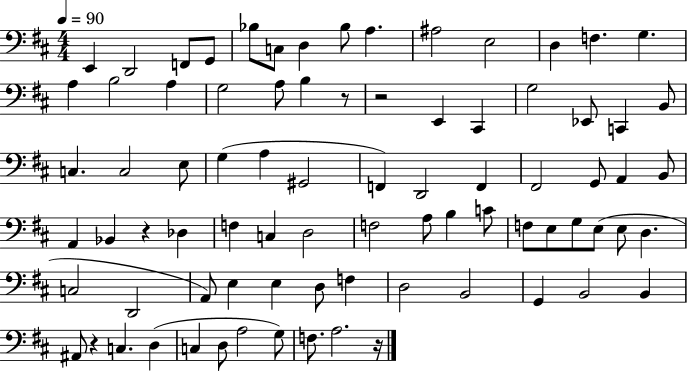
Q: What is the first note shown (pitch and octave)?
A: E2